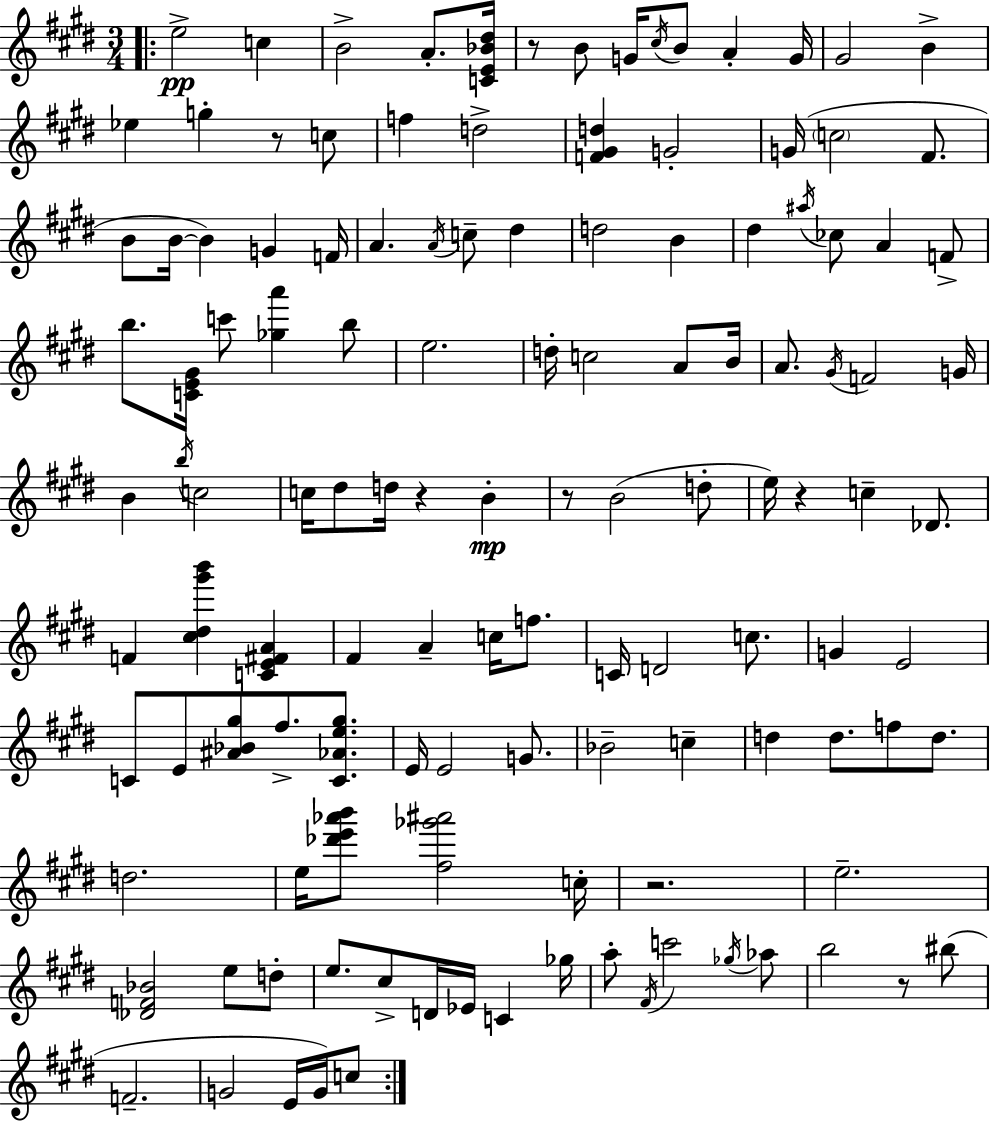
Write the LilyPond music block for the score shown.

{
  \clef treble
  \numericTimeSignature
  \time 3/4
  \key e \major
  \repeat volta 2 { \bar ".|:" e''2->\pp c''4 | b'2-> a'8.-. <c' e' bes' dis''>16 | r8 b'8 g'16 \acciaccatura { cis''16 } b'8 a'4-. g'16 | gis'2 b'4-> | \break ees''4 g''4-. r8 c''8 | f''4 d''2-> | <f' gis' d''>4 g'2-. | g'16( \parenthesize c''2 fis'8. | \break b'8 b'16~ b'4) g'4 f'16 | a'4. \acciaccatura { a'16 } c''8-- dis''4 | d''2 b'4 | dis''4 \acciaccatura { ais''16 } ces''8 a'4 f'8-> | \break b''8. <c' e' gis'>16 c'''8 <ges'' a'''>4 b''8 | e''2. | d''16-. c''2 a'8 b'16 | a'8. \acciaccatura { gis'16 } f'2 g'16 | \break b'4 \acciaccatura { b''16 } c''2 | c''16 dis''8 d''16 r4 b'4-.\mp | r8 b'2( d''8-. | e''16) r4 c''4-- des'8. | \break f'4 <cis'' dis'' gis''' b'''>4 <c' e' fis' a'>4 | fis'4 a'4-- c''16 f''8. | c'16 d'2 c''8. | g'4 e'2 | \break c'8 e'8 <ais' bes' gis''>8 fis''8.-> <c' aes' e'' gis''>8. | e'16 e'2 g'8. | bes'2-- c''4-- | d''4 d''8. f''8 d''8. | \break d''2. | e''16 <des''' e''' aes''' b'''>8 <fis'' ges''' ais'''>2 c''16-. | r2. | e''2.-- | \break <des' f' bes'>2 e''8 d''8-. | e''8. cis''8-> d'16 ees'16 c'4 ges''16 | a''8-. \acciaccatura { fis'16 } c'''2 \acciaccatura { ges''16 } aes''8 | b''2 r8 bis''8( | \break f'2.-- | g'2 e'16 g'16) c''8 | }
}